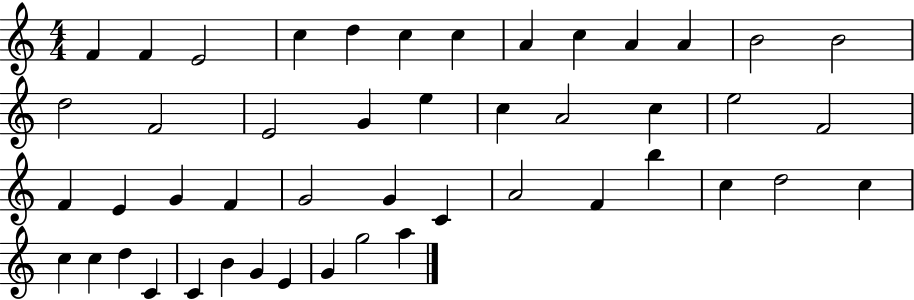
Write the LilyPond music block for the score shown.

{
  \clef treble
  \numericTimeSignature
  \time 4/4
  \key c \major
  f'4 f'4 e'2 | c''4 d''4 c''4 c''4 | a'4 c''4 a'4 a'4 | b'2 b'2 | \break d''2 f'2 | e'2 g'4 e''4 | c''4 a'2 c''4 | e''2 f'2 | \break f'4 e'4 g'4 f'4 | g'2 g'4 c'4 | a'2 f'4 b''4 | c''4 d''2 c''4 | \break c''4 c''4 d''4 c'4 | c'4 b'4 g'4 e'4 | g'4 g''2 a''4 | \bar "|."
}